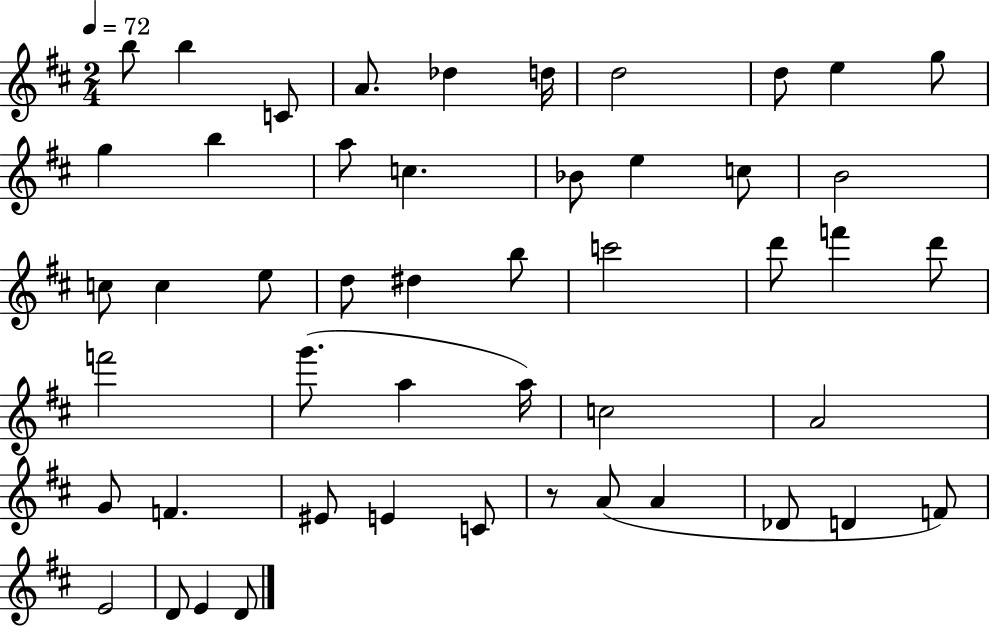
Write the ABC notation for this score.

X:1
T:
M:2/4
L:1/8
Q:1/4=72
K:D
b b2 =C | A3/2 _d2 =d/2 | d4 | d e2 g |
g2 b2 | a =c3 | _B e2 =c | B4 |
=c =c2 e | d ^d2 b | =c'4 | d' =f'2 d' |
=f'4 | (g'3/2 a2 a/2) | =c4 | A4 |
G =F3 | ^E =E2 =C | z (A A2 | _D =D2 =F) |
E4 | D E2 D |]